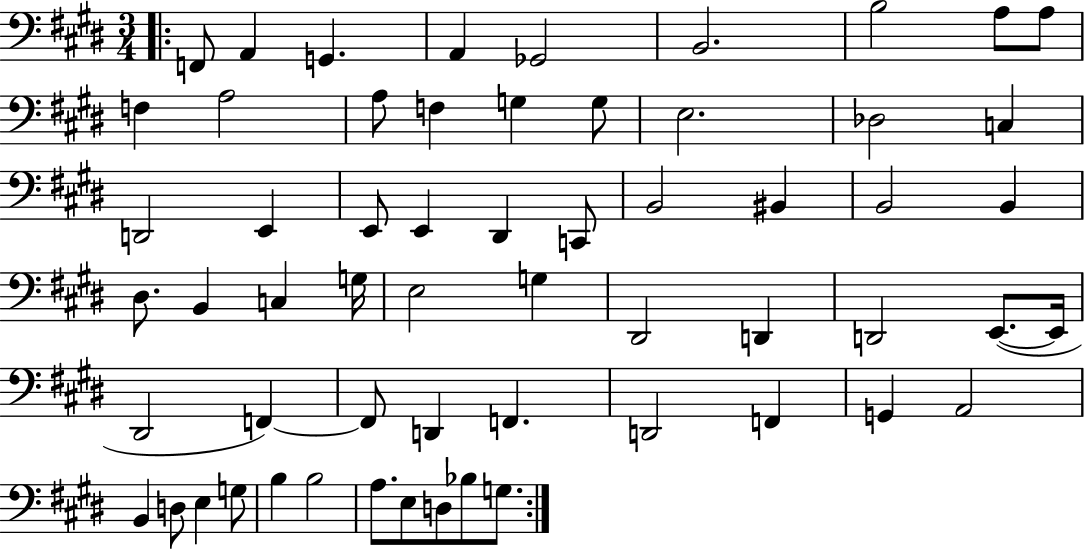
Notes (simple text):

F2/e A2/q G2/q. A2/q Gb2/h B2/h. B3/h A3/e A3/e F3/q A3/h A3/e F3/q G3/q G3/e E3/h. Db3/h C3/q D2/h E2/q E2/e E2/q D#2/q C2/e B2/h B#2/q B2/h B2/q D#3/e. B2/q C3/q G3/s E3/h G3/q D#2/h D2/q D2/h E2/e. E2/s D#2/h F2/q F2/e D2/q F2/q. D2/h F2/q G2/q A2/h B2/q D3/e E3/q G3/e B3/q B3/h A3/e. E3/e D3/e Bb3/e G3/e.